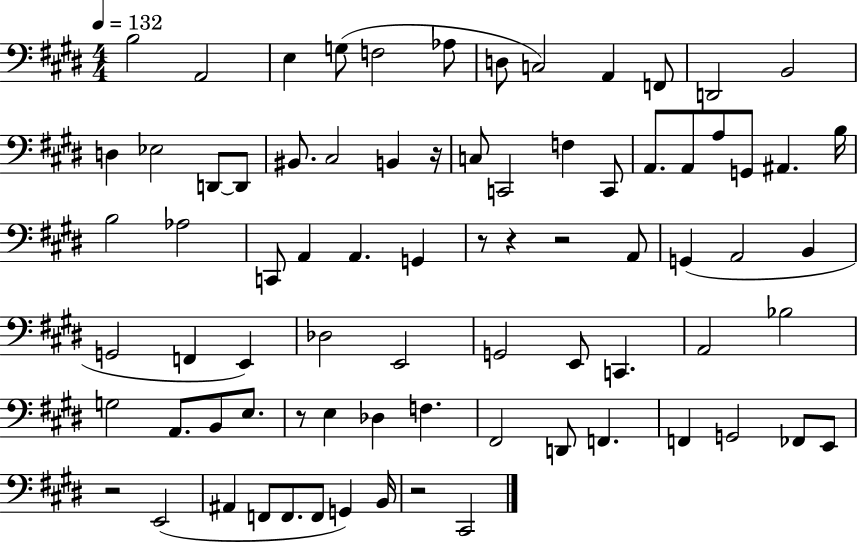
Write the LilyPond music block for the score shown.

{
  \clef bass
  \numericTimeSignature
  \time 4/4
  \key e \major
  \tempo 4 = 132
  b2 a,2 | e4 g8( f2 aes8 | d8 c2) a,4 f,8 | d,2 b,2 | \break d4 ees2 d,8~ d,8 | bis,8. cis2 b,4 r16 | c8 c,2 f4 c,8 | a,8. a,8 a8 g,8 ais,4. b16 | \break b2 aes2 | c,8 a,4 a,4. g,4 | r8 r4 r2 a,8 | g,4( a,2 b,4 | \break g,2 f,4 e,4) | des2 e,2 | g,2 e,8 c,4. | a,2 bes2 | \break g2 a,8. b,8 e8. | r8 e4 des4 f4. | fis,2 d,8 f,4. | f,4 g,2 fes,8 e,8 | \break r2 e,2( | ais,4 f,8 f,8. f,8 g,4) b,16 | r2 cis,2 | \bar "|."
}